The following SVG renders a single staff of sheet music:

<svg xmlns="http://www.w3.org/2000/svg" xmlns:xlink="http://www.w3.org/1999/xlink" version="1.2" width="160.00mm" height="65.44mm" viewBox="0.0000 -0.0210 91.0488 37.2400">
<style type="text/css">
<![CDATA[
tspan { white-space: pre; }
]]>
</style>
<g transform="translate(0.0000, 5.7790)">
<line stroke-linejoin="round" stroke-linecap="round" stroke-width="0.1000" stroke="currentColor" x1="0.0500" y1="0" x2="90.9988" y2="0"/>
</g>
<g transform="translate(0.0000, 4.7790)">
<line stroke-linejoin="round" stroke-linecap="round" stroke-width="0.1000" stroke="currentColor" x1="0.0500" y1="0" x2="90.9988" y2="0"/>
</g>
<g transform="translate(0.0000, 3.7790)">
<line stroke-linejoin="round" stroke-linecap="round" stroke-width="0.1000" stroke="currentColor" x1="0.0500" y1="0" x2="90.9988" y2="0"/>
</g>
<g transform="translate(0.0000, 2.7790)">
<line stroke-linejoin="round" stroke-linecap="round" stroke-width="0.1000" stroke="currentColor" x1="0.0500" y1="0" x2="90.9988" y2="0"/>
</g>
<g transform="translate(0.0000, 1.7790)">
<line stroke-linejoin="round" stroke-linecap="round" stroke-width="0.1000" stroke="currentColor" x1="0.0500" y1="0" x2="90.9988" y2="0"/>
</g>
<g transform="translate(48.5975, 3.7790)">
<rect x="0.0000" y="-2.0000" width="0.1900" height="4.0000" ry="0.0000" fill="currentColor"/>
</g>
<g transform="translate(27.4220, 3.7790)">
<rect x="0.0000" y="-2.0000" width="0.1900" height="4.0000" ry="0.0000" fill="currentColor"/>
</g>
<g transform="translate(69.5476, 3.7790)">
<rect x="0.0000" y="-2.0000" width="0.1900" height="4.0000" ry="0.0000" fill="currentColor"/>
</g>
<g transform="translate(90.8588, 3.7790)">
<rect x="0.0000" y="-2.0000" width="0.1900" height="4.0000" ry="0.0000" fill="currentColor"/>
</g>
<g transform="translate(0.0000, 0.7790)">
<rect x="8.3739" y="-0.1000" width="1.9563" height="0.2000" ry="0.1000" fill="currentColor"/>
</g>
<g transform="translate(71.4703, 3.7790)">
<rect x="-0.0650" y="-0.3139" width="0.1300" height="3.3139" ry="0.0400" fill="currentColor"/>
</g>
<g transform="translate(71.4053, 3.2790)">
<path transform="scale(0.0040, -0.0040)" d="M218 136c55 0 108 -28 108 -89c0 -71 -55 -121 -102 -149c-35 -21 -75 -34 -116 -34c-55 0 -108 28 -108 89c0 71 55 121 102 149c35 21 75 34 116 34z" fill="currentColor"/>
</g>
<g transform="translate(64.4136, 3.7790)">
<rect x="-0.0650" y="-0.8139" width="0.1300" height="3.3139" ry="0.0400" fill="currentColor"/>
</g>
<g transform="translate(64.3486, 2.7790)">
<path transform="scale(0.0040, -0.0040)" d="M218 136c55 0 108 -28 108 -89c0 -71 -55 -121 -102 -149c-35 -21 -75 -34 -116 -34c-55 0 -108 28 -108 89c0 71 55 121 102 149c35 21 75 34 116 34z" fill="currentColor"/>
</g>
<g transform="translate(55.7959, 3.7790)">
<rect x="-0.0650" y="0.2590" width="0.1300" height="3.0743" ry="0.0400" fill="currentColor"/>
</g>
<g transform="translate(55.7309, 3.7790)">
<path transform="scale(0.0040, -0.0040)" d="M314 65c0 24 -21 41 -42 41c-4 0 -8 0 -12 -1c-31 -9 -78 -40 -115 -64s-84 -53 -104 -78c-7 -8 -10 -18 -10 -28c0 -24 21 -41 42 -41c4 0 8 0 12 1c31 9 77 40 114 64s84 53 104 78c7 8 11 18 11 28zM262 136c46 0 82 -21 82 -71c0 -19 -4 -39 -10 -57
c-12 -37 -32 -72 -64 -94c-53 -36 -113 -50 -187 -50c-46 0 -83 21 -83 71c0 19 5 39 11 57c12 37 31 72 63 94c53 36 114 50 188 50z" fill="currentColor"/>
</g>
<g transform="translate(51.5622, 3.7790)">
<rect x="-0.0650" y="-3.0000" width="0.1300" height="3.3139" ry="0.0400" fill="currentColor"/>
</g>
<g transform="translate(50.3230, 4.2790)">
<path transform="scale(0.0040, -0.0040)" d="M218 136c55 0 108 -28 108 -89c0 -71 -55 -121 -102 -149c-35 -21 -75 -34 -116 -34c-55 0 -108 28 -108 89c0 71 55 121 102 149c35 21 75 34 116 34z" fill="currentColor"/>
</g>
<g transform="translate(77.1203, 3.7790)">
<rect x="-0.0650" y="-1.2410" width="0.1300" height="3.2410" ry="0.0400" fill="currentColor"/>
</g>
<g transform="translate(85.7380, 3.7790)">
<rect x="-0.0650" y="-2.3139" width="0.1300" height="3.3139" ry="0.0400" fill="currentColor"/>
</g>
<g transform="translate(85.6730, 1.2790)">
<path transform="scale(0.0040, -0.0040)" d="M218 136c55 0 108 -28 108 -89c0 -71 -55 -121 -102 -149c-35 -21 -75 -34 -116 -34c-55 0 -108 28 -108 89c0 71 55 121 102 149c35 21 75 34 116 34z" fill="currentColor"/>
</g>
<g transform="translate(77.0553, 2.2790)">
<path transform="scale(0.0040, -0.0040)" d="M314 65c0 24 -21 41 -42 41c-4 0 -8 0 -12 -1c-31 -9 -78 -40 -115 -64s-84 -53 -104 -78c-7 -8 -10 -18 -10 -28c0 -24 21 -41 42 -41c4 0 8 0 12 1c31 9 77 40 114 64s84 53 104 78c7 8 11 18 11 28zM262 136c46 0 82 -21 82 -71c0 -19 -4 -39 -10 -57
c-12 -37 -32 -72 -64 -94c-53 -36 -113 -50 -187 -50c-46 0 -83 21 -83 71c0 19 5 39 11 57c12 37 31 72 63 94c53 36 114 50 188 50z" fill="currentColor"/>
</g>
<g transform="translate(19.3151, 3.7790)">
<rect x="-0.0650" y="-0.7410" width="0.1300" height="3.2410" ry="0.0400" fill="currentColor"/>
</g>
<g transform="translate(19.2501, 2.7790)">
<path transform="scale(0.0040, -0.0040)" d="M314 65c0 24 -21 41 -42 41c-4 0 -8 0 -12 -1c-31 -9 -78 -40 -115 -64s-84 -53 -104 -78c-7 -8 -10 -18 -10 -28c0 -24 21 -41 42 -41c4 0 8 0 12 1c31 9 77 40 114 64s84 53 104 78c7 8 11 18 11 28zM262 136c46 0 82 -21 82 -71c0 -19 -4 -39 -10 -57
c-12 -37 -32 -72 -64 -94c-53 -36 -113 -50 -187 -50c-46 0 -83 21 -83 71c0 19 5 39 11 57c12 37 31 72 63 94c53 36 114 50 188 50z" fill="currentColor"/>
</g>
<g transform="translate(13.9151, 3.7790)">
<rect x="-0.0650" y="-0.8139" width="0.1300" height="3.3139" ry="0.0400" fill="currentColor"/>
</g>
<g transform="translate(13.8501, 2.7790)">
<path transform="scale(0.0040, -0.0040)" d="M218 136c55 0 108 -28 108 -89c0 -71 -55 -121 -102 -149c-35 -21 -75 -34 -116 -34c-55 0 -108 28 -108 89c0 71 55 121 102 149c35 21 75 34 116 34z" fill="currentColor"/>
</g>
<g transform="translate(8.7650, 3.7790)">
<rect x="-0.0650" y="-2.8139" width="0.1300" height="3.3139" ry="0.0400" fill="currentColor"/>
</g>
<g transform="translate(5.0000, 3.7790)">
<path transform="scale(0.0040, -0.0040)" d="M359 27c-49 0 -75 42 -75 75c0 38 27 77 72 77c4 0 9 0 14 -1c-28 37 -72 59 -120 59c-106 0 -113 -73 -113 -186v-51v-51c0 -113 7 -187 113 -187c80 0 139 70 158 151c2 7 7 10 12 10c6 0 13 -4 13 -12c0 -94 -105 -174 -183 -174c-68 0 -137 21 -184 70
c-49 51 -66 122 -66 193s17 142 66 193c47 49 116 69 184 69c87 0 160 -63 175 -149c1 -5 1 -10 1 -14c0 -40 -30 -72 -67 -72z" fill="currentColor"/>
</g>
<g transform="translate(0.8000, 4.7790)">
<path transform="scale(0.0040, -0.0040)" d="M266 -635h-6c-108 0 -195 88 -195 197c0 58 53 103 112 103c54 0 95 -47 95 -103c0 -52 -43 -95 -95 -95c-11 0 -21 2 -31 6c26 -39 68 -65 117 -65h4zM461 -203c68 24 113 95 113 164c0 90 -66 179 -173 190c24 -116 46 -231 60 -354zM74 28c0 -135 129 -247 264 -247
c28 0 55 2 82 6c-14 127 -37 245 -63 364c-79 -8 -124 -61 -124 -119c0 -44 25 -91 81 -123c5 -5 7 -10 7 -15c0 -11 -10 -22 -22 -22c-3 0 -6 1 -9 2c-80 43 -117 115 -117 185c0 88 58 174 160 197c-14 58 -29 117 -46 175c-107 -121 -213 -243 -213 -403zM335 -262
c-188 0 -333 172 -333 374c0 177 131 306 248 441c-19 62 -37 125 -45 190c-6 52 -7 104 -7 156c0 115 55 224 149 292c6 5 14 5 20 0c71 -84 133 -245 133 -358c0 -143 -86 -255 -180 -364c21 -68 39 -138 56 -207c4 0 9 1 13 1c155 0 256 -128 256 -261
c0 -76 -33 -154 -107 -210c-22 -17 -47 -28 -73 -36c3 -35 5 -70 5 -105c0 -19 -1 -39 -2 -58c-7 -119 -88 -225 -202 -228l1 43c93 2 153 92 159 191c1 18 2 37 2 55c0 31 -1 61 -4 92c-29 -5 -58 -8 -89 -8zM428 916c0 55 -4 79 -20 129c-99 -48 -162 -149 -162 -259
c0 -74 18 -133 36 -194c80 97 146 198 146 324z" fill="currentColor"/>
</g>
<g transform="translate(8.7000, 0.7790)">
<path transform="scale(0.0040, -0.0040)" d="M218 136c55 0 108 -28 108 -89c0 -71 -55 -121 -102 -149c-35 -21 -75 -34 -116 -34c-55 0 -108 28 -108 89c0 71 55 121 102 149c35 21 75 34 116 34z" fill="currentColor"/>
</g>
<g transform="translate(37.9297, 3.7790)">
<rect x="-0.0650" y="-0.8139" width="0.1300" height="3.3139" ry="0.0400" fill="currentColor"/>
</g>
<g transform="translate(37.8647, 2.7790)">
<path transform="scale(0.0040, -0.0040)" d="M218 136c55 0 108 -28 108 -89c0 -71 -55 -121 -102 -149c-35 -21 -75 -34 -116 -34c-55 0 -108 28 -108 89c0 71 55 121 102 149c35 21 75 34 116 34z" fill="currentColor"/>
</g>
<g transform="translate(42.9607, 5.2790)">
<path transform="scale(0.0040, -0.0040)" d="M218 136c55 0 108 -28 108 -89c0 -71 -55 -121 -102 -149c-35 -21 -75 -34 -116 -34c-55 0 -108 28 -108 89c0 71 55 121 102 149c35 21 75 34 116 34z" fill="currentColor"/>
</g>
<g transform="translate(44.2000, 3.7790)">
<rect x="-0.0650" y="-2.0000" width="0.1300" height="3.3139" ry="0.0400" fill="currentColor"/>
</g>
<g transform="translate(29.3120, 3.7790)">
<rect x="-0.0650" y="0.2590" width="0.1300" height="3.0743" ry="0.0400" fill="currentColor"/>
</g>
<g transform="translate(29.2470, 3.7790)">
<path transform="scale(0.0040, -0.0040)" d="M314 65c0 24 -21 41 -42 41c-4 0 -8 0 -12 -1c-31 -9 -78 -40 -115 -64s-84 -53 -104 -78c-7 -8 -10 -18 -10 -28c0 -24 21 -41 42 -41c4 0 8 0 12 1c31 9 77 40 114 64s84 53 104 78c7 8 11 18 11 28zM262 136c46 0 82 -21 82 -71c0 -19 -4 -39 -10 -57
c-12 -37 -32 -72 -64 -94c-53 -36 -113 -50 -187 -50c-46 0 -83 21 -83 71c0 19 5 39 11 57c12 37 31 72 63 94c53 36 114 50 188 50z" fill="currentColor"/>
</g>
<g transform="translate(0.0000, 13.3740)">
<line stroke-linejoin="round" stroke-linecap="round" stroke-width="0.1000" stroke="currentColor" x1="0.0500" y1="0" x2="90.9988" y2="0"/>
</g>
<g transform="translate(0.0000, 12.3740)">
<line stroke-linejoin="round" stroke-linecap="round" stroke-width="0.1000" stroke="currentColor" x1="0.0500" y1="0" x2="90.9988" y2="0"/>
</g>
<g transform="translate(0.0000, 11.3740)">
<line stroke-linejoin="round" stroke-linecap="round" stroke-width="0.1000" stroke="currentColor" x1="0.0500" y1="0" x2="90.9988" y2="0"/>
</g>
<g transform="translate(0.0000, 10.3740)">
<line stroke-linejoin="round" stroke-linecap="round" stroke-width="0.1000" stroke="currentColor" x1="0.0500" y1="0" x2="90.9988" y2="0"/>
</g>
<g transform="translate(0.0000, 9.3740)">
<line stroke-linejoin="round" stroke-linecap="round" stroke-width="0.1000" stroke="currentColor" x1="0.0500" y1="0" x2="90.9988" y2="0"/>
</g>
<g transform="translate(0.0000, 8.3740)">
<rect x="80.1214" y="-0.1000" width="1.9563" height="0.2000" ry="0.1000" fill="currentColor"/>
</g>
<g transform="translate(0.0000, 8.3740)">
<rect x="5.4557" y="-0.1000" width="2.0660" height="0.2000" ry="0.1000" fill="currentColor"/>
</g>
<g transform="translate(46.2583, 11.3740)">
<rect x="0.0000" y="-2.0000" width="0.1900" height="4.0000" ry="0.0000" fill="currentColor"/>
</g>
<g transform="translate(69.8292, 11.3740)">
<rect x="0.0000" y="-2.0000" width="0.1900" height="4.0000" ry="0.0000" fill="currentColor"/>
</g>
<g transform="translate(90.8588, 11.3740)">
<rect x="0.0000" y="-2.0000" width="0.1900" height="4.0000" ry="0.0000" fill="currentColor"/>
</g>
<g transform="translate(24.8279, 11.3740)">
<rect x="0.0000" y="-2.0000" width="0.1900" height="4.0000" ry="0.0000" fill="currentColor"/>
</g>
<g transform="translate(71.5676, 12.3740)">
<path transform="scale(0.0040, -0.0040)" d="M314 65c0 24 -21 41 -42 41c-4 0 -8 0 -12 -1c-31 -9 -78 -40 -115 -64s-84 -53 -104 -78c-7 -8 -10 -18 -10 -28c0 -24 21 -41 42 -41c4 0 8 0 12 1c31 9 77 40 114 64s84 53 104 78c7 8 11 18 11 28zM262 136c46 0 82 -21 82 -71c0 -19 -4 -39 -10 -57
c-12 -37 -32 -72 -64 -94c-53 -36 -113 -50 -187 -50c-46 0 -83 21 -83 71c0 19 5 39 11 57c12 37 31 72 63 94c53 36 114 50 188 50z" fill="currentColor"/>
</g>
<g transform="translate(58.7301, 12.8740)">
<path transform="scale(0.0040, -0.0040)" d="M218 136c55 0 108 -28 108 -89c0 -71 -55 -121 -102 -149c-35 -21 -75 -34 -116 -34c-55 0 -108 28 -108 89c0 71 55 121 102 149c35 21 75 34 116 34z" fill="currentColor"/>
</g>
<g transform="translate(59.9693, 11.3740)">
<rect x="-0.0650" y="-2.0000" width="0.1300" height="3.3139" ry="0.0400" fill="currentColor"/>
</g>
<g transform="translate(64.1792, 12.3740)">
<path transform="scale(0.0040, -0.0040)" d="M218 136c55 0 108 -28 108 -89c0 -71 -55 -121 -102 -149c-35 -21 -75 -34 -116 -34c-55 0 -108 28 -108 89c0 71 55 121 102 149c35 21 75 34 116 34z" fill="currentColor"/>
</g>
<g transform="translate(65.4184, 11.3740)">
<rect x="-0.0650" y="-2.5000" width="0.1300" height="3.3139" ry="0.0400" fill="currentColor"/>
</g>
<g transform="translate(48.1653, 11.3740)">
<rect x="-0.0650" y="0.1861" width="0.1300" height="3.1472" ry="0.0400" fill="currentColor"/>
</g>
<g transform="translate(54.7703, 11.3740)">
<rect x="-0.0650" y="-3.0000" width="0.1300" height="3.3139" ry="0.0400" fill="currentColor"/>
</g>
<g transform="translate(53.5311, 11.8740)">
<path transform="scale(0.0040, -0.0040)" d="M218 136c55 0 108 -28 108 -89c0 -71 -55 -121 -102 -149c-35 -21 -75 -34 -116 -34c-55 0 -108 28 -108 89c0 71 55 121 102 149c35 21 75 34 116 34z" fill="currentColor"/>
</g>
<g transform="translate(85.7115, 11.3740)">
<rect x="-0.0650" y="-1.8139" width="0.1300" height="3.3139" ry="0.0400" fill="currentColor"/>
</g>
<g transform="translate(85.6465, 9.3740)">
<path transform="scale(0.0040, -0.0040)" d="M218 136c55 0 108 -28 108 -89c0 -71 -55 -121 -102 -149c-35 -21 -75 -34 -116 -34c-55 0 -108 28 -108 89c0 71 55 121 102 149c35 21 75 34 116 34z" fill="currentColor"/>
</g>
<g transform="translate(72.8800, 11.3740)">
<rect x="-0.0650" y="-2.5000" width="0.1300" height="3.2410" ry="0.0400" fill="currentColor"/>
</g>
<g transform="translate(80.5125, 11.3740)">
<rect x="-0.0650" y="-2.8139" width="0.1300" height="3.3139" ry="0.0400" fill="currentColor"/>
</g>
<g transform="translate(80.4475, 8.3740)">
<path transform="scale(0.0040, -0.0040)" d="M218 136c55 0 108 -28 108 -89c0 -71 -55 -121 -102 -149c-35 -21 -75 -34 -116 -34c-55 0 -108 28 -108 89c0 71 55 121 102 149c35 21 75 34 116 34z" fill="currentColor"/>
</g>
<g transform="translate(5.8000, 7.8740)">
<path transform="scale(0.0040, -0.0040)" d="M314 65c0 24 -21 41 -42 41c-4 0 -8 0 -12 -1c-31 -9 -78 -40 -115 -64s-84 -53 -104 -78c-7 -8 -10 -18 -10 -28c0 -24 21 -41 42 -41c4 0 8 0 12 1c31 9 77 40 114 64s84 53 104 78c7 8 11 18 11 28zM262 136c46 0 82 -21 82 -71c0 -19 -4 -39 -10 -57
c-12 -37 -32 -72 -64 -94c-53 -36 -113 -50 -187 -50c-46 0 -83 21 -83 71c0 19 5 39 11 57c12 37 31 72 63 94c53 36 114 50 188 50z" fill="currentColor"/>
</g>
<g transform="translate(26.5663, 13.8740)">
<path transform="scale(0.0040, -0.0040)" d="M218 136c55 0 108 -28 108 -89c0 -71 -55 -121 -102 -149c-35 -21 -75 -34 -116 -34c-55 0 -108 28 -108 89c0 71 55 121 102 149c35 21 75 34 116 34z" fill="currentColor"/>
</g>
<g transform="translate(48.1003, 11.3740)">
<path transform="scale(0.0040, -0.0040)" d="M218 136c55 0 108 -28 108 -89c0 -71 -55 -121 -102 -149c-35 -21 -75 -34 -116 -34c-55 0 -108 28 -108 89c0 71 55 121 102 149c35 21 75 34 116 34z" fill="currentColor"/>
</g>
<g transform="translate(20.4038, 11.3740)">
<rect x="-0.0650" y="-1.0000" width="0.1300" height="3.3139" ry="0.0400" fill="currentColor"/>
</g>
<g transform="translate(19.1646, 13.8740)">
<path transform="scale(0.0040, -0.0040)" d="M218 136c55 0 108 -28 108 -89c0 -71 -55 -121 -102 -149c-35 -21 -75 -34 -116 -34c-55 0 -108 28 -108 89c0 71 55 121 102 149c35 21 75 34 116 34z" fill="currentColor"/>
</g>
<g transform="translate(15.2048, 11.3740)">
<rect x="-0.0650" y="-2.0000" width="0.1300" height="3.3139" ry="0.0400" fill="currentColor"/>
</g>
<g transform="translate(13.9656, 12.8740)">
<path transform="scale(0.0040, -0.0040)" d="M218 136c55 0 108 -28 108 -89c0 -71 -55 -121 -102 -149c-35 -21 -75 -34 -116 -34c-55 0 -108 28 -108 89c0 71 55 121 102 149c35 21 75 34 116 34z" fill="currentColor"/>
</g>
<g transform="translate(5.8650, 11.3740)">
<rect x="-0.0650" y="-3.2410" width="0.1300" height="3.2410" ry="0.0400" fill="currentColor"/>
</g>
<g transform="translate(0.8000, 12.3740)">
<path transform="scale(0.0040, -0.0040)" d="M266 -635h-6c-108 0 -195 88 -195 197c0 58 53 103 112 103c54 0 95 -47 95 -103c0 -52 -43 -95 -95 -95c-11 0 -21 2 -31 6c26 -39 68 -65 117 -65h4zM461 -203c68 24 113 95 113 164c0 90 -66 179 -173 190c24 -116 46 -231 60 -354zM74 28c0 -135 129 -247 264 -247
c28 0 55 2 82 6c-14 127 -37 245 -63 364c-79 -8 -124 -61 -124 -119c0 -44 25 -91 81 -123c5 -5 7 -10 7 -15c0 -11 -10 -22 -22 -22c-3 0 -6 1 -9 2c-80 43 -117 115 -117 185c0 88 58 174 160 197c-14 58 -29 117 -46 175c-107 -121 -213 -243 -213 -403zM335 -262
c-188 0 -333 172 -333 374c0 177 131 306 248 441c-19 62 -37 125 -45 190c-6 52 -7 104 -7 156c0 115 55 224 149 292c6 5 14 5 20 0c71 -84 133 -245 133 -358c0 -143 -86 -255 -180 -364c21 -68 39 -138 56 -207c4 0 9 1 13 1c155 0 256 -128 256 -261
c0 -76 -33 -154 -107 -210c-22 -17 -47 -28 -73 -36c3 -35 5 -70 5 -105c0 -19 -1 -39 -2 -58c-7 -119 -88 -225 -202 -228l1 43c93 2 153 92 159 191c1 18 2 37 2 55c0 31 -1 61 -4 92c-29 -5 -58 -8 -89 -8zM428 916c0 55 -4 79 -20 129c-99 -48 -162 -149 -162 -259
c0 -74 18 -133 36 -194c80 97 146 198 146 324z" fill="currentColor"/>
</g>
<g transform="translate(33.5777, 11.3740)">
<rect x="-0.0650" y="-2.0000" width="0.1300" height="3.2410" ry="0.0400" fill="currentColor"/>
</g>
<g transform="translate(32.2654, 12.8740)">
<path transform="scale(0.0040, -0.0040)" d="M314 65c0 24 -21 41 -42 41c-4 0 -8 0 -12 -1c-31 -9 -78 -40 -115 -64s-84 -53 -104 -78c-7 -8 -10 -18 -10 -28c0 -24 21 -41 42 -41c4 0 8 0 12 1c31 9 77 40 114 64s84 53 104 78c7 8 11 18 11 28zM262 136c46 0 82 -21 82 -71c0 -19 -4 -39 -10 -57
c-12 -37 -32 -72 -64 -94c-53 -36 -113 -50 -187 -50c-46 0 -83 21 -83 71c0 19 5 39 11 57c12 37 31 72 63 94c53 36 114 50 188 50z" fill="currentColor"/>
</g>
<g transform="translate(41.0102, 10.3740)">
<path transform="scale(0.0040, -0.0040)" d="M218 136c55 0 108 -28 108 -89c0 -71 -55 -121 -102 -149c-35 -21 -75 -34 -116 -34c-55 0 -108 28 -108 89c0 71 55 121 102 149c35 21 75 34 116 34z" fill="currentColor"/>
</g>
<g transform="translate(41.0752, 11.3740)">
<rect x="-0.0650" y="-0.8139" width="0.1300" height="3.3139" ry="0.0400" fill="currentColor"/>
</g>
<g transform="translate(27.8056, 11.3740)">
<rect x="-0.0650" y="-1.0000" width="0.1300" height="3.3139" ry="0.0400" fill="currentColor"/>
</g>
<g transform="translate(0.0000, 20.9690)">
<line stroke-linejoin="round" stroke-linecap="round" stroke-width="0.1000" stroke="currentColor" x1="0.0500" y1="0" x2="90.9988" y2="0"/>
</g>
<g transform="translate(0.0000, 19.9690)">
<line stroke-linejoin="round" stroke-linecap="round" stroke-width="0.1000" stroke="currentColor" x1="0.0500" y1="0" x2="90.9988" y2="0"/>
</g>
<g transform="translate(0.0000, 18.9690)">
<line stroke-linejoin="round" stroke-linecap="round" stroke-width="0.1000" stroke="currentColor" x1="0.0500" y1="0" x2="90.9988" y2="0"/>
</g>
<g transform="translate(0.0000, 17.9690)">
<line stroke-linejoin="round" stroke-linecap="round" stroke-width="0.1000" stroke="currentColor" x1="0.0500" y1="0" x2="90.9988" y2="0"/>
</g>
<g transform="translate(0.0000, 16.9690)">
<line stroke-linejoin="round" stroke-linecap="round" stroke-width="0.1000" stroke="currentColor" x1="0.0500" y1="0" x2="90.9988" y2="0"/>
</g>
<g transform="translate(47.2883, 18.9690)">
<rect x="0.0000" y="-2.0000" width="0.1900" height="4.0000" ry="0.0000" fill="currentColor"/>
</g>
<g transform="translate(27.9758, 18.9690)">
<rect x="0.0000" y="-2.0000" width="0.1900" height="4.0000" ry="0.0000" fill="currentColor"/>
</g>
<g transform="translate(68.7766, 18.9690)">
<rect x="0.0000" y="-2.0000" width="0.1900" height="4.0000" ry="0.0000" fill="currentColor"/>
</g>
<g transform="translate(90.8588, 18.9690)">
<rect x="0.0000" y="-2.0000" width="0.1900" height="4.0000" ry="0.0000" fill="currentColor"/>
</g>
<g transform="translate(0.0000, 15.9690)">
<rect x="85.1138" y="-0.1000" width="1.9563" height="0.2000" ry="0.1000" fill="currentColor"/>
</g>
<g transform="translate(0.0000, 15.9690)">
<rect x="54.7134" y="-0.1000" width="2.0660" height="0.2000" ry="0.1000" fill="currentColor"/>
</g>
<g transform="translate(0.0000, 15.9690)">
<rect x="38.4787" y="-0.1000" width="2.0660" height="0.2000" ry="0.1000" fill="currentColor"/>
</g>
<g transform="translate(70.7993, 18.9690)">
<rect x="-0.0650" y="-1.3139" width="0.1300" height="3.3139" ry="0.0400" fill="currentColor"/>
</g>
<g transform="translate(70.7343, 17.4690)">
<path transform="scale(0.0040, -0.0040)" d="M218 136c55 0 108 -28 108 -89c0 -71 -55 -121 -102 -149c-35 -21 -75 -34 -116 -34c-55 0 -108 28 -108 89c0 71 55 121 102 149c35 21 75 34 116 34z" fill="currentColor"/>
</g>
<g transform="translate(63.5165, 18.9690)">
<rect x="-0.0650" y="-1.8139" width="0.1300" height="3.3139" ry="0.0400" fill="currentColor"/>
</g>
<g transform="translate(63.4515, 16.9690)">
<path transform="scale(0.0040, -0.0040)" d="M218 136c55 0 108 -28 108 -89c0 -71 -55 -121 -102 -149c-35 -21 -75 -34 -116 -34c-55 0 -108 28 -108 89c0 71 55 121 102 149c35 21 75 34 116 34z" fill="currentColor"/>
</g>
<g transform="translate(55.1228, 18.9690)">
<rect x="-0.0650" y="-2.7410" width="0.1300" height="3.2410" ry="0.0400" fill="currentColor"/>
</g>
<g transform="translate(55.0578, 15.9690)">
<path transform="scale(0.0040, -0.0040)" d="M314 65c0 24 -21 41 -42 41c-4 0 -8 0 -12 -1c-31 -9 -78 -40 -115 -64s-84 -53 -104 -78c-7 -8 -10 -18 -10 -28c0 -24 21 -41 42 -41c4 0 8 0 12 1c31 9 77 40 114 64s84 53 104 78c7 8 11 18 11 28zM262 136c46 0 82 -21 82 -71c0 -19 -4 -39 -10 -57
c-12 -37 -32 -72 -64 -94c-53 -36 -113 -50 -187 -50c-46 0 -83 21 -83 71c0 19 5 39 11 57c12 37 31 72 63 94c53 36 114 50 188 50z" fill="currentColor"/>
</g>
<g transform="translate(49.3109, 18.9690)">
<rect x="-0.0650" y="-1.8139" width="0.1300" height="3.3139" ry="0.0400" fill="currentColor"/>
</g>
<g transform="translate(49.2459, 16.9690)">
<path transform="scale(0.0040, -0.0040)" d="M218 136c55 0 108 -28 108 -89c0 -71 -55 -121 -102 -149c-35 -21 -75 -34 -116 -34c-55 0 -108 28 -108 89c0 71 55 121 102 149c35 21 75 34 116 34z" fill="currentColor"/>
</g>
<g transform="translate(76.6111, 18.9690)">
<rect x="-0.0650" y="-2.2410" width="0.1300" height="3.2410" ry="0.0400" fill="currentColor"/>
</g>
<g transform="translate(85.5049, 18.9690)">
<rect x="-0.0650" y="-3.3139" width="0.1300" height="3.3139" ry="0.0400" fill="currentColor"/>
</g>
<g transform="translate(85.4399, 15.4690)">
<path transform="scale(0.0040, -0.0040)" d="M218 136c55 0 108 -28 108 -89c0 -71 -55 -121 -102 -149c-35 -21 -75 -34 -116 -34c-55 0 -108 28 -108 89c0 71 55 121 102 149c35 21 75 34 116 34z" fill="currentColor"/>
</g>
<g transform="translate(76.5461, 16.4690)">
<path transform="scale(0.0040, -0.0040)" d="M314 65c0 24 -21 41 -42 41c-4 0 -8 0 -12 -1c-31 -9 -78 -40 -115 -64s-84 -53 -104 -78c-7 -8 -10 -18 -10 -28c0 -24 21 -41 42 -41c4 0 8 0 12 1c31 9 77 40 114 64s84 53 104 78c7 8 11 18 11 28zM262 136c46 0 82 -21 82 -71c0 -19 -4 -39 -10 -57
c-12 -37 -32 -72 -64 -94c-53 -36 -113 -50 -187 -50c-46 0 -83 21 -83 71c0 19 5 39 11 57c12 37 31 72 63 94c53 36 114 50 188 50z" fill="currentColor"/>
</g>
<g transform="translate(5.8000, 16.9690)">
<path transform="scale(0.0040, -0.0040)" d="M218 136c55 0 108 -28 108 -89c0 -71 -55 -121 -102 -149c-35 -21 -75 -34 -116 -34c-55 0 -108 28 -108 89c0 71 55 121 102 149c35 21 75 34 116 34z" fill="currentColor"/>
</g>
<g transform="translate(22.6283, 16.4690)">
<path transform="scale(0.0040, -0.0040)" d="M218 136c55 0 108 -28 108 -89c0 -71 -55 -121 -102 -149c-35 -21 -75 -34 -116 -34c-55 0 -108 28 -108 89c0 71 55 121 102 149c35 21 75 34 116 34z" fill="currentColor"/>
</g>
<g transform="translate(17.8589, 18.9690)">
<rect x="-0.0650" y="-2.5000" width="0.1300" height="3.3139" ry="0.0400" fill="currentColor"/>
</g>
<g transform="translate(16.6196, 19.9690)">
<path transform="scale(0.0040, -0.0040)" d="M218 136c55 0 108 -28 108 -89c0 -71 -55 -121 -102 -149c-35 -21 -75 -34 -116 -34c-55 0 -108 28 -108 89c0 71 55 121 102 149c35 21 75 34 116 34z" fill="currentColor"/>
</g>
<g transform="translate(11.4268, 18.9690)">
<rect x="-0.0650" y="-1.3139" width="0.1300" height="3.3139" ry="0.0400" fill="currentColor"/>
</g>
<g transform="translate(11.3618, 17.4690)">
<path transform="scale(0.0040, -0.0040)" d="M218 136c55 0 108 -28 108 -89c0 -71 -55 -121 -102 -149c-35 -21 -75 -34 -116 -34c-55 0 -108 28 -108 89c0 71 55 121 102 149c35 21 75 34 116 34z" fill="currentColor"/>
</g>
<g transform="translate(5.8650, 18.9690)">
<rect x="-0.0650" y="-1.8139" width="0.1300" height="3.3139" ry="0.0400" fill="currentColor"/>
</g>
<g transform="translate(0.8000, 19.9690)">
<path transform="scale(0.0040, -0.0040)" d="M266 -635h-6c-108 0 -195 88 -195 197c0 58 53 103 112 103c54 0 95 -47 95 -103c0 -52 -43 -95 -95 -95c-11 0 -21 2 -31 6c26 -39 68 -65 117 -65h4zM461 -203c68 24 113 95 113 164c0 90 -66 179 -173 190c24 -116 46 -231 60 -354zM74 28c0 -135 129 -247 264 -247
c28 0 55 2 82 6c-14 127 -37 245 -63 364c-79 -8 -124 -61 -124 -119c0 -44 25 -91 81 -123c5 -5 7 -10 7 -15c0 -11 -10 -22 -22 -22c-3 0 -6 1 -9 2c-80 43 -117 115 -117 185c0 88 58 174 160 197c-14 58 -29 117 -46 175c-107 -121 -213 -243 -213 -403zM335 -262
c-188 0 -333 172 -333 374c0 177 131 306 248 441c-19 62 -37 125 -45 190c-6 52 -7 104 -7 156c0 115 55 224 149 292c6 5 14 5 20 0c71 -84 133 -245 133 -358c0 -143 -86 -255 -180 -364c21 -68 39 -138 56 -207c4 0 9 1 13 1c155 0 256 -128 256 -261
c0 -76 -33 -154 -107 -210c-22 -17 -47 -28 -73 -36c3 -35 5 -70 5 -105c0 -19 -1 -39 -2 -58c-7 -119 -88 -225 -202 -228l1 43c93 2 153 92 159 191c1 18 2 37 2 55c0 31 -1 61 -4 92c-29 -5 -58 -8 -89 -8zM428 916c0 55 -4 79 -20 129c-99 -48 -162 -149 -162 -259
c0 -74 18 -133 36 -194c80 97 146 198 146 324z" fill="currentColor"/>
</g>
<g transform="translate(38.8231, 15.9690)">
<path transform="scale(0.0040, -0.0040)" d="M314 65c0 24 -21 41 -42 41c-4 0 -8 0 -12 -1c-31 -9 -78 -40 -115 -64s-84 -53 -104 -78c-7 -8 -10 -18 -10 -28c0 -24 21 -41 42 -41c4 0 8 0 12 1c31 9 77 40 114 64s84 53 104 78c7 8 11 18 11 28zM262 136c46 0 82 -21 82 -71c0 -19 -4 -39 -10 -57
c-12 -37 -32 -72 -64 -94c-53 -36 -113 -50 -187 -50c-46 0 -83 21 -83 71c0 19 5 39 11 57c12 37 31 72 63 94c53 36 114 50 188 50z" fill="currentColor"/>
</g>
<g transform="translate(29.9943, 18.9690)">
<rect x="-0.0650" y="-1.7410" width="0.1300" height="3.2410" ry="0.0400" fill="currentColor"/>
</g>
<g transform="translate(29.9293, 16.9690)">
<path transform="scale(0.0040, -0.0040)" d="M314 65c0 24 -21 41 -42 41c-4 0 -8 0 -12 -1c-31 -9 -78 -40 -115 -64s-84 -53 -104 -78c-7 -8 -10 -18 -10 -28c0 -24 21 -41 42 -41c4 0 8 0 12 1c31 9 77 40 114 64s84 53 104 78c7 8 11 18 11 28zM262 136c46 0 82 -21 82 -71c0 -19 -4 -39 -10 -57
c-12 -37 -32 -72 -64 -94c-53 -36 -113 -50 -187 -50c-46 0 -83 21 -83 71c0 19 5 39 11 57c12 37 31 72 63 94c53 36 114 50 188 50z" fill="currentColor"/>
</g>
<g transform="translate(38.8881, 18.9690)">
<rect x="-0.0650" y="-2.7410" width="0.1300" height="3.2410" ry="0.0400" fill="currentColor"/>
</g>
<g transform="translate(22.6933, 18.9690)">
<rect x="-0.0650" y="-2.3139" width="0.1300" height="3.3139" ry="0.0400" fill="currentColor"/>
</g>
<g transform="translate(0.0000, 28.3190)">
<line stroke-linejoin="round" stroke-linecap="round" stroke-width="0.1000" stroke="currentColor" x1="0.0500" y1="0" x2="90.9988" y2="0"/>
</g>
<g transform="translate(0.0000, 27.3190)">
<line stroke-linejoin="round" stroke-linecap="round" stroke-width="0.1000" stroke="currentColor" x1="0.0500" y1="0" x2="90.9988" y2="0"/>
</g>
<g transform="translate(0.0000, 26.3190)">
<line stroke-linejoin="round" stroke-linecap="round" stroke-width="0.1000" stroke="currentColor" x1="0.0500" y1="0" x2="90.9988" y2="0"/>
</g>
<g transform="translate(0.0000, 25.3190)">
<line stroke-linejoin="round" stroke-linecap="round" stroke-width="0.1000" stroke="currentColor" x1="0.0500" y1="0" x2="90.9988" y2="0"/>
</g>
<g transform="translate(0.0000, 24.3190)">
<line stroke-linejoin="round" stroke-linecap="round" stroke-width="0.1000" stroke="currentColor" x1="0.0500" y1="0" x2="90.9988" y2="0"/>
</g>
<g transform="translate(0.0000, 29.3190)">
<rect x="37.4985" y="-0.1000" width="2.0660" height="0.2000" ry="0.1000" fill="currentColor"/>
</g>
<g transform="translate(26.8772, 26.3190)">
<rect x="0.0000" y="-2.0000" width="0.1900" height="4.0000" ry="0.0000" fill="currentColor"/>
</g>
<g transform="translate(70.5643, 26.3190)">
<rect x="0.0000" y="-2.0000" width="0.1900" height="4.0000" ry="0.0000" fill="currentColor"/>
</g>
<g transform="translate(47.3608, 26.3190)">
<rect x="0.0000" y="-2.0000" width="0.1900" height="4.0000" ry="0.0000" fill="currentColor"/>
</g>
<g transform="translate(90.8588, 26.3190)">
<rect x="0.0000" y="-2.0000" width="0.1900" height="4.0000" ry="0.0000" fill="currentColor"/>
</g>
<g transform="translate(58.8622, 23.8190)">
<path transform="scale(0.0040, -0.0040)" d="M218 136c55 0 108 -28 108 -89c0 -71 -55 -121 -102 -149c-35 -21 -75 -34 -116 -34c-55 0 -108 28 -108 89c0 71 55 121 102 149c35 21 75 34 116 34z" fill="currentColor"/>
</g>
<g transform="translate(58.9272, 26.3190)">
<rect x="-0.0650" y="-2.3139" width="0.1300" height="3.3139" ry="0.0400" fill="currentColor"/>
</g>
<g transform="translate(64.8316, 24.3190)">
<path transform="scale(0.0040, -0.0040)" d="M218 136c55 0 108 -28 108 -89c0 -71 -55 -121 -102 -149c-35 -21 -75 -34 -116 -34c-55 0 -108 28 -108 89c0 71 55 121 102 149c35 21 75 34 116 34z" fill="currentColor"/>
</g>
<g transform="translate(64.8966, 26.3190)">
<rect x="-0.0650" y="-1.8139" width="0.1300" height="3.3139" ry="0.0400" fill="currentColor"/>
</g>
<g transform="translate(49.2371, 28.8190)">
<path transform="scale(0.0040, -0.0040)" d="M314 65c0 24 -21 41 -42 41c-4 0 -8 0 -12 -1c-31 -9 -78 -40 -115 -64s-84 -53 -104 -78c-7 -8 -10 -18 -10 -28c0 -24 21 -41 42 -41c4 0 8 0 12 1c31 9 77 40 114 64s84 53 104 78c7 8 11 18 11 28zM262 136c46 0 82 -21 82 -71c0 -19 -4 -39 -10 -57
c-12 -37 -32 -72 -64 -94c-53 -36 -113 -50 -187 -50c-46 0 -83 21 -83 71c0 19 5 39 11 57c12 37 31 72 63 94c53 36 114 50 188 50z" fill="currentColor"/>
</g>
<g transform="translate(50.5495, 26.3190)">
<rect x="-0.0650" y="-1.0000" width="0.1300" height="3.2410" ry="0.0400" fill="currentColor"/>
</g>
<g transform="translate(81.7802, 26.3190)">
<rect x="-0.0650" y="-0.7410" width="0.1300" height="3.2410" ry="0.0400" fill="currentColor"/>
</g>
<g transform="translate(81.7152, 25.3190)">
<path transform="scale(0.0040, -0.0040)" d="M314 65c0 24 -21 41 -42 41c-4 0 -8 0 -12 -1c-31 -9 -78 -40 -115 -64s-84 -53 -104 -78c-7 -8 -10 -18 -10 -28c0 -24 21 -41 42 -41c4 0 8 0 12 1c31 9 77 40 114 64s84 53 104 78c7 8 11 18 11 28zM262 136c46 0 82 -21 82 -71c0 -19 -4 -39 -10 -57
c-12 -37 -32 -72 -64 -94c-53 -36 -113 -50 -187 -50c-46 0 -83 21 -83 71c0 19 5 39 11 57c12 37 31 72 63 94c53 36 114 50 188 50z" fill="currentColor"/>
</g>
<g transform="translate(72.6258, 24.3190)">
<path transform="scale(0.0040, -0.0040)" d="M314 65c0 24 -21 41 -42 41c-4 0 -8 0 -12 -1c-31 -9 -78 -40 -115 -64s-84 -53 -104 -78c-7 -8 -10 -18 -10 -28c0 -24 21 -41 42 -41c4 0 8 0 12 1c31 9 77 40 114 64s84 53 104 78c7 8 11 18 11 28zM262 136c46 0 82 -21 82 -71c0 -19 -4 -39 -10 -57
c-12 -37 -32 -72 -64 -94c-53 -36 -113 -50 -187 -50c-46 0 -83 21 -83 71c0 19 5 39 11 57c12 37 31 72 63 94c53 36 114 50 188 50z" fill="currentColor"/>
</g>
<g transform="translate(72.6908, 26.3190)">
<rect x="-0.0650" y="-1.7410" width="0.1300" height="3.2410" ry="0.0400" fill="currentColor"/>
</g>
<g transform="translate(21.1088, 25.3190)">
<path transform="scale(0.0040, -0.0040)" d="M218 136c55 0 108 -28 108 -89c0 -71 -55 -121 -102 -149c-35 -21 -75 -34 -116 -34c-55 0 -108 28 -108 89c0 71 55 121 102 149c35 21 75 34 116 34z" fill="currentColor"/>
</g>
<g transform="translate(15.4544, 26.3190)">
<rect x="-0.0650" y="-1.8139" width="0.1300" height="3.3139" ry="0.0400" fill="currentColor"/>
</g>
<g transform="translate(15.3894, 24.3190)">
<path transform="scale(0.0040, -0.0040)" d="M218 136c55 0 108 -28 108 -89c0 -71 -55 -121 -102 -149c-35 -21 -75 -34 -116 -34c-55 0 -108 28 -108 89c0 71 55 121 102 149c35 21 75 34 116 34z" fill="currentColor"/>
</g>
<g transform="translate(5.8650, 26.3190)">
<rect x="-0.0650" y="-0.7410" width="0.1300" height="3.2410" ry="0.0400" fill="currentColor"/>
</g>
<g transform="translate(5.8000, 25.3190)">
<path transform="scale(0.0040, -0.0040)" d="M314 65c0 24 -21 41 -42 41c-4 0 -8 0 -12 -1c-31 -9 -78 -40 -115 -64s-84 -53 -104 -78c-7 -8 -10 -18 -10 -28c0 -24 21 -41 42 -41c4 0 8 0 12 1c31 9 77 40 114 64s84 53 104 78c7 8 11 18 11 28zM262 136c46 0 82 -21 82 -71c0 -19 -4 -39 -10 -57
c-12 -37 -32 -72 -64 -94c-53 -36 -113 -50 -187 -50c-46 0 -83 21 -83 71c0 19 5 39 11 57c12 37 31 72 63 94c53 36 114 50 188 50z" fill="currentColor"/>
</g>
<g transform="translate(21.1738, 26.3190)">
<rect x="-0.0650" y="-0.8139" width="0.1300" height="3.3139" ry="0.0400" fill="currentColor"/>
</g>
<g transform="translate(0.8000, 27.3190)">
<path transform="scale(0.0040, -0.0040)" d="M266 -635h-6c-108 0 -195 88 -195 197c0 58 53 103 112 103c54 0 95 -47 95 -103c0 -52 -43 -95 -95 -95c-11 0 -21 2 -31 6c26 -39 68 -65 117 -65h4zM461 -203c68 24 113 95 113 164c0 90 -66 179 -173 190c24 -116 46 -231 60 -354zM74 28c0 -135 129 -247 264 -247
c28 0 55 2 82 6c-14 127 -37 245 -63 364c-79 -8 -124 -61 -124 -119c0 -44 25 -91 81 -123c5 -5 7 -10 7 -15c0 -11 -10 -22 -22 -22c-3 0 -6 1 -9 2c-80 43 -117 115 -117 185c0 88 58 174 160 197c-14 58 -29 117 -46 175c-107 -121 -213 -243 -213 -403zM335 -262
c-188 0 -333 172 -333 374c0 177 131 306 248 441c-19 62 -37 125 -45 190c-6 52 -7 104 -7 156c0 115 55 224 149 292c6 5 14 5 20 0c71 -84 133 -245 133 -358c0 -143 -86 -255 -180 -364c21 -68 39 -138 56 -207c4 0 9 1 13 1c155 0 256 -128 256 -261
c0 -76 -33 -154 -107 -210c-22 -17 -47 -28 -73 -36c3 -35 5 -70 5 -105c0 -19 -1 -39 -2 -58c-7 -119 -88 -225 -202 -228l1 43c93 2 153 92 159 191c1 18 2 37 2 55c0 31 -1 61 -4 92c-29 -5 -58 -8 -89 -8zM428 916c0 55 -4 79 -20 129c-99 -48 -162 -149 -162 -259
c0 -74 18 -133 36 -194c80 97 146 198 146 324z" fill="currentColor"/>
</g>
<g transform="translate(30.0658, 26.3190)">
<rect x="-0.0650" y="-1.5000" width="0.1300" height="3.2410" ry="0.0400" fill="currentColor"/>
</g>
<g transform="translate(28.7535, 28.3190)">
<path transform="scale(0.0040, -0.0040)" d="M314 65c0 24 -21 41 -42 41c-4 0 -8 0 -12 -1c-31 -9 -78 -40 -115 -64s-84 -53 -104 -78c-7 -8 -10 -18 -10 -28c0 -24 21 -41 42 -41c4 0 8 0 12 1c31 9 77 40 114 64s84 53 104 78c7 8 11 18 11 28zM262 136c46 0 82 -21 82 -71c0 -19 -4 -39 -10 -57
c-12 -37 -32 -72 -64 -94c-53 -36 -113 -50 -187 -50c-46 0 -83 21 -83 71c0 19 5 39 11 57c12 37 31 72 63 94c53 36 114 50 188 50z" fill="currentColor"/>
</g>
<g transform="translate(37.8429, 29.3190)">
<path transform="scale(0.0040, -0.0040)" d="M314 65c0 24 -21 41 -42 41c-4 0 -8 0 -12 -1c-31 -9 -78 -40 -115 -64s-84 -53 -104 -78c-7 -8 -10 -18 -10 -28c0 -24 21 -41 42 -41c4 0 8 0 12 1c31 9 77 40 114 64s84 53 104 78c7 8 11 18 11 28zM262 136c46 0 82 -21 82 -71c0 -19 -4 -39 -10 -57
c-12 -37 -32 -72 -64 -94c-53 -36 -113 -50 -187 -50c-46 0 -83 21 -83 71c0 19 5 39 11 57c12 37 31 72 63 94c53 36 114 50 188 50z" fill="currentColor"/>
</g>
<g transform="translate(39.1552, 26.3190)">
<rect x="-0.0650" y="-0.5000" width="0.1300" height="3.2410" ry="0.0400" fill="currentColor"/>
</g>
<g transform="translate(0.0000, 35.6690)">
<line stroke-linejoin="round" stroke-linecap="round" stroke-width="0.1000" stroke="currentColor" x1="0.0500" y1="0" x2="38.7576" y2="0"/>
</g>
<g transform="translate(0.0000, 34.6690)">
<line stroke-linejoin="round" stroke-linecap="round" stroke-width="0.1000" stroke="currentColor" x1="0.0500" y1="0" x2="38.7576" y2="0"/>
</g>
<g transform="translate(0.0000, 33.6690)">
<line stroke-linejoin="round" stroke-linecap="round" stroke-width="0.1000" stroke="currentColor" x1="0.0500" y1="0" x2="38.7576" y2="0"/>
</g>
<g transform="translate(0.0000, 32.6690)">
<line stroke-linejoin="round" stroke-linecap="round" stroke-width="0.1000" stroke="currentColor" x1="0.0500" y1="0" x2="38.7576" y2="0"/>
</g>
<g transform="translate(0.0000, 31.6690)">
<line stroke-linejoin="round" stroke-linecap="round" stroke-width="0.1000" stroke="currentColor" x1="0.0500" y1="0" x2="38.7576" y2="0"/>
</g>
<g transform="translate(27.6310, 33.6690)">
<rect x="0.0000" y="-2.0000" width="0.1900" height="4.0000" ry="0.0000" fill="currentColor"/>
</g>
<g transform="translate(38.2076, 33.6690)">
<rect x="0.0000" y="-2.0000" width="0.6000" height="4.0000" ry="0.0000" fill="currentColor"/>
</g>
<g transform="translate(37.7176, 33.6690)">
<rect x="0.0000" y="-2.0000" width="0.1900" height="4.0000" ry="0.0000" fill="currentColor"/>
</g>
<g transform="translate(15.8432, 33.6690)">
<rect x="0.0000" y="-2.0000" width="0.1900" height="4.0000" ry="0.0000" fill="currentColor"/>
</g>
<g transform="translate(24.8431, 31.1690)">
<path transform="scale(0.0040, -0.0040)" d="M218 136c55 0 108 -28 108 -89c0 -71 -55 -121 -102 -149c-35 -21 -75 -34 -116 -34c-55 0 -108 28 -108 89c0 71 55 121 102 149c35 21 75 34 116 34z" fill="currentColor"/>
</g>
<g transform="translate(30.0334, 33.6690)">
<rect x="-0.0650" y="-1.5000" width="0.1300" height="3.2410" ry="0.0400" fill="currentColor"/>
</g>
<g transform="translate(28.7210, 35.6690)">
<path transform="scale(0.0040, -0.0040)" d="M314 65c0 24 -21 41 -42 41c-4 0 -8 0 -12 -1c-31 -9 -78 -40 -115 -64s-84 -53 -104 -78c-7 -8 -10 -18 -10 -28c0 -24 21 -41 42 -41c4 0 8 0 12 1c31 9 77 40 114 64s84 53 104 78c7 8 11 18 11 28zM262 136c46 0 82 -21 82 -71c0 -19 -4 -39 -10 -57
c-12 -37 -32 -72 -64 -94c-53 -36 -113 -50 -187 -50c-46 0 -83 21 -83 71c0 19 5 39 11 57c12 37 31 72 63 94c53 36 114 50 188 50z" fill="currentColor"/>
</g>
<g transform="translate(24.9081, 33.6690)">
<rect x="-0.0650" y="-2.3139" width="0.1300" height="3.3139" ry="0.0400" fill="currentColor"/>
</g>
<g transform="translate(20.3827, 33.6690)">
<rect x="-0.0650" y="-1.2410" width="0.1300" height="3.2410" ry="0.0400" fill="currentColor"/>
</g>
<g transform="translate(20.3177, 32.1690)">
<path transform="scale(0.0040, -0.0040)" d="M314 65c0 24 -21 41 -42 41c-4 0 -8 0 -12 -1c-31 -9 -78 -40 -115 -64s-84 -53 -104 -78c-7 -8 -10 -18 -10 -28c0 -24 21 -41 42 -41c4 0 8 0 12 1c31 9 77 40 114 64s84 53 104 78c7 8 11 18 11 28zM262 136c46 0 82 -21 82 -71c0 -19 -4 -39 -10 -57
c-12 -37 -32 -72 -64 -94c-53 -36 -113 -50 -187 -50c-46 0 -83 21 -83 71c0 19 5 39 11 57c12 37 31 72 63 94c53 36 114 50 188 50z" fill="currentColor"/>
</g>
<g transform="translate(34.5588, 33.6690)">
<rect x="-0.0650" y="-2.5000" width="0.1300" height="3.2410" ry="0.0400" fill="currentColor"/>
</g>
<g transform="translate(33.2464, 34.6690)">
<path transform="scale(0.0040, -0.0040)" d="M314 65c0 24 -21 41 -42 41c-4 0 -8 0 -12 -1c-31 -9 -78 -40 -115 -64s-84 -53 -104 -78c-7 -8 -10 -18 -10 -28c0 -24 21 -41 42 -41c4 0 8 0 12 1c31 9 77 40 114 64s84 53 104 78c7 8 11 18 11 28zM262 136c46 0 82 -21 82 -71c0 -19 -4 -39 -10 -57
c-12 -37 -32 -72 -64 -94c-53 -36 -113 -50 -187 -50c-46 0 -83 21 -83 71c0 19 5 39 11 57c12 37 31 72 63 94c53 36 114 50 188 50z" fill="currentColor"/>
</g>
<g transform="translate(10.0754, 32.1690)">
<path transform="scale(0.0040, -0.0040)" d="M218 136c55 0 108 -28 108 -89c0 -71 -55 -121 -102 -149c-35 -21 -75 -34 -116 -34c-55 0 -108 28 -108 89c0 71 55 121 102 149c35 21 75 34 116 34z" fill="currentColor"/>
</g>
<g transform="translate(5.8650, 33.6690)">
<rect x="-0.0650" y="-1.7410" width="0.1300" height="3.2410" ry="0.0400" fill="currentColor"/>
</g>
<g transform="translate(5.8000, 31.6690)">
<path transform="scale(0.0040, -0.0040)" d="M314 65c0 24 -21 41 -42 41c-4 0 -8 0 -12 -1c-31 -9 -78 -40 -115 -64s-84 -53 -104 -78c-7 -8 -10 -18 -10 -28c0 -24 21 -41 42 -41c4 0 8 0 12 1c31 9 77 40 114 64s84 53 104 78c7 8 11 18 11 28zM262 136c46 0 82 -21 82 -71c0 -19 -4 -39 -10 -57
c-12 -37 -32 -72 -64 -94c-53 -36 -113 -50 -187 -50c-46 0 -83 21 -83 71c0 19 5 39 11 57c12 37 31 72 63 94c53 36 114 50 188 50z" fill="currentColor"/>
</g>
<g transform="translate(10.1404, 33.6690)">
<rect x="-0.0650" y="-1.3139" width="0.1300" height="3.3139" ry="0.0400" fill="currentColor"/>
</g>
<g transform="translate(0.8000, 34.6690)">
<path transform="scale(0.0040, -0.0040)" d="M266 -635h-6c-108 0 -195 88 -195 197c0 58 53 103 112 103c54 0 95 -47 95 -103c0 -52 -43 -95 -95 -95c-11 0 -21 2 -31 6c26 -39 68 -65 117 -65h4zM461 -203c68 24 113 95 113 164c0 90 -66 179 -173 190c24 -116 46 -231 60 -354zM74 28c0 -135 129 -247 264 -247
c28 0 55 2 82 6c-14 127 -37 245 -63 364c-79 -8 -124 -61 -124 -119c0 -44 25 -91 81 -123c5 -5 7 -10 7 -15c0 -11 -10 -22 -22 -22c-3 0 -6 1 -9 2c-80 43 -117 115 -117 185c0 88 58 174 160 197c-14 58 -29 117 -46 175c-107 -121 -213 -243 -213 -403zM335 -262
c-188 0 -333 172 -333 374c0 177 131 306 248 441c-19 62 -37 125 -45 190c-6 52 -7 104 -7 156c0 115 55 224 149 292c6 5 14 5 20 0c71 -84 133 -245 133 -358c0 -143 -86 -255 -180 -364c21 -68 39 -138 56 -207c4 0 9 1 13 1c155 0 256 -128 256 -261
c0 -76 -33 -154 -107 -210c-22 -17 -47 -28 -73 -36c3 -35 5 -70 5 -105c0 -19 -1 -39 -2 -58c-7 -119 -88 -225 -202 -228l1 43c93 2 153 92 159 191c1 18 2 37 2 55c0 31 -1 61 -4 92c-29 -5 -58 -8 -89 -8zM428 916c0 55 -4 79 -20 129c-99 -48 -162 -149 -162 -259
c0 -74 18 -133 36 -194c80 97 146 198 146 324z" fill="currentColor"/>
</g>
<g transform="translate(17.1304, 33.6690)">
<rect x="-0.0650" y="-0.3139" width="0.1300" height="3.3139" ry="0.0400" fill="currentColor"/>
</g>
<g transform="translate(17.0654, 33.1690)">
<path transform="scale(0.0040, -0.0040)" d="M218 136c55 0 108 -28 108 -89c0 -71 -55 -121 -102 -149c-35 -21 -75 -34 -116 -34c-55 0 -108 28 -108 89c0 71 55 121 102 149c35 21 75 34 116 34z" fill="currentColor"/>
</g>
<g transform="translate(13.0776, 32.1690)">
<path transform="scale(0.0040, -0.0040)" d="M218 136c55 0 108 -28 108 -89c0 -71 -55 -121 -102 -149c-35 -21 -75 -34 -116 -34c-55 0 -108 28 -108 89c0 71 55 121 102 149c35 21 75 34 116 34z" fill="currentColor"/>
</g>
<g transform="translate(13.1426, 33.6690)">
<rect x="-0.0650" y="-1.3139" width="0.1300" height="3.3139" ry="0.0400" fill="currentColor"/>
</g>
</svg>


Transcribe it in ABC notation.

X:1
T:
M:C
L:1/8
K:C
a2 d2 d4 | B4 d2 F2 | A2 B4 d2 | c2 e4 g2 |
b4 F2 D2 | D2 F4 d2 | B2 A2 F2 G2 | G4 a2 f2 |
f2 e2 G2 g2 | f4 a4 | f2 a4 f2 | e2 g4 b2 |
d4 f2 d2 | E4 C4 | D4 g2 f2 | f4 d4 |
f4 e2 e2 | c2 e4 g2 | E4 G4 |]